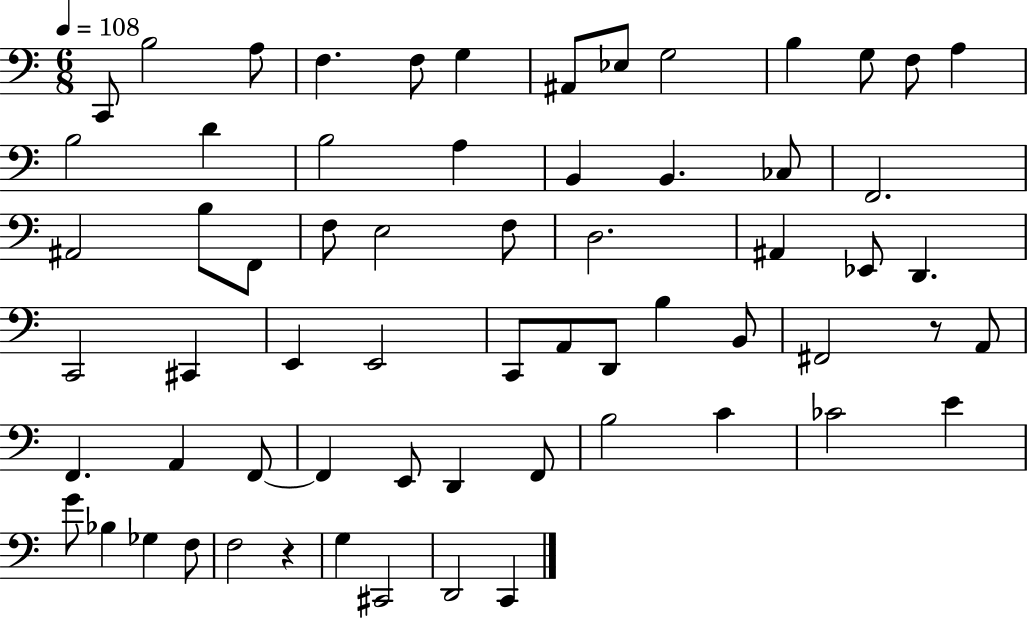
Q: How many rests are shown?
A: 2